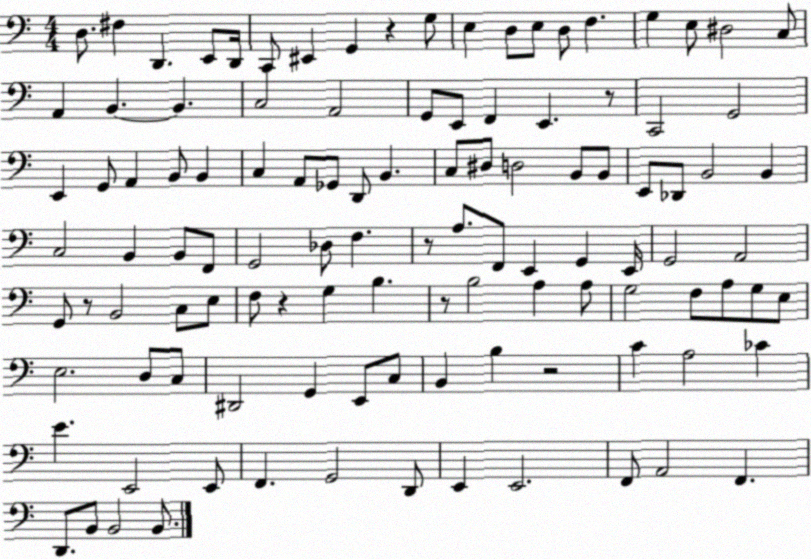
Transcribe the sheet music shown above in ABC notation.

X:1
T:
M:4/4
L:1/8
K:C clef=bass
D,3/2 ^F,2 D,,3 E,, D,,/2 | C,, ^E,,2 G,,2 z2 G, | E,2 D, E, D, F,3 | G,2 E, ^D,4 C, |
A,,2 B,,3- B,,3 | C,4 A,,4 | G,, E,, F,,2 E,,3 z | C,,4 G,,4 |
E,,2 G,, A,,2 B,, B,,2 | C,2 A,, _G,, D,, B,,3 | C, ^D, =D,4 B,, B,, | E,, _D,, B,,4 B,,2 |
C,4 B,,2 B,, F,, | G,,4 _D, F,3 | z A,3/2 F,, E,,2 G,,2 E,,/2 | G,,4 A,,4 |
G,, z B,,4 C, E, | F, z2 G,2 B,3 | z B,4 A,2 A, | G,4 F, A, G, E, |
E,6 D, C, | ^D,,4 G,,2 E,, C, | B,,2 B,2 z4 | C2 A,4 _C2 |
E3 E,,4 E,, | F,,3 G,,4 D,, | E,,2 E,,6 | F,, A,,4 F,,3 |
D,,3/2 B,, B,,4 B,,3/2 |]